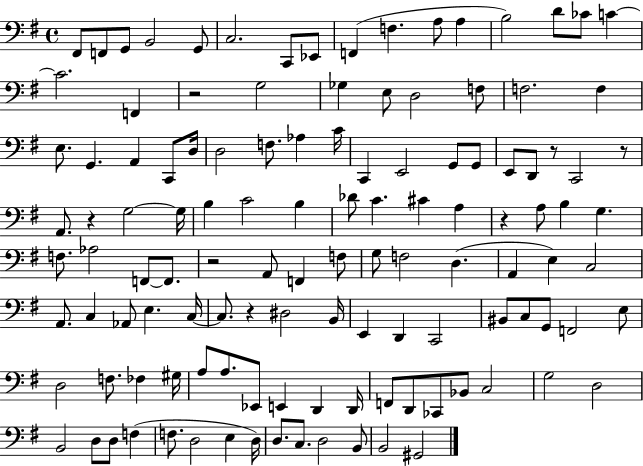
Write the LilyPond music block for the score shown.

{
  \clef bass
  \time 4/4
  \defaultTimeSignature
  \key g \major
  fis,8 f,8 g,8 b,2 g,8 | c2. c,8 ees,8 | f,4( f4. a8 a4 | b2) d'8 ces'8 c'4~ | \break c'2. f,4 | r2 g2 | ges4 e8 d2 f8 | f2. f4 | \break e8. g,4. a,4 c,8 d16 | d2 f8. aes4 c'16 | c,4 e,2 g,8 g,8 | e,8 d,8 r8 c,2 r8 | \break a,8. r4 g2~ g16 | b4 c'2 b4 | des'8 c'4. cis'4 a4 | r4 a8 b4 g4. | \break f8. aes2 f,8~ f,8. | r2 a,8 f,4 f8 | g8 f2 d4.( | a,4 e4) c2 | \break a,8. c4 aes,8 e4. c16~ | c8. r4 dis2 b,16 | e,4 d,4 c,2 | bis,8 c8 g,8 f,2 e8 | \break d2 f8. fes4 gis16 | a8 a8. ees,8 e,4 d,4 d,16 | f,8 d,8 ces,8 bes,8 c2 | g2 d2 | \break b,2 d8 d8 f4( | f8. d2 e4 d16) | d8. c8. d2 b,8 | b,2 gis,2 | \break \bar "|."
}